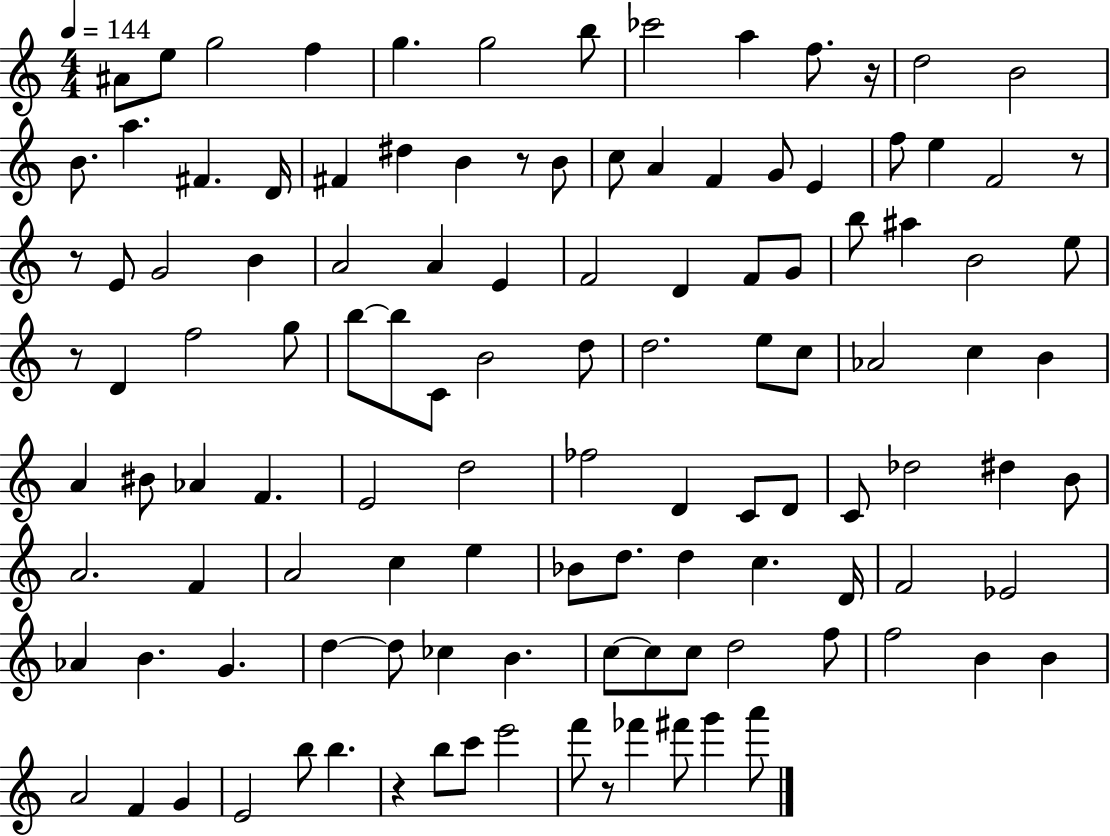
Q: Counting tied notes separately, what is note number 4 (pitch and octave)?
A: F5